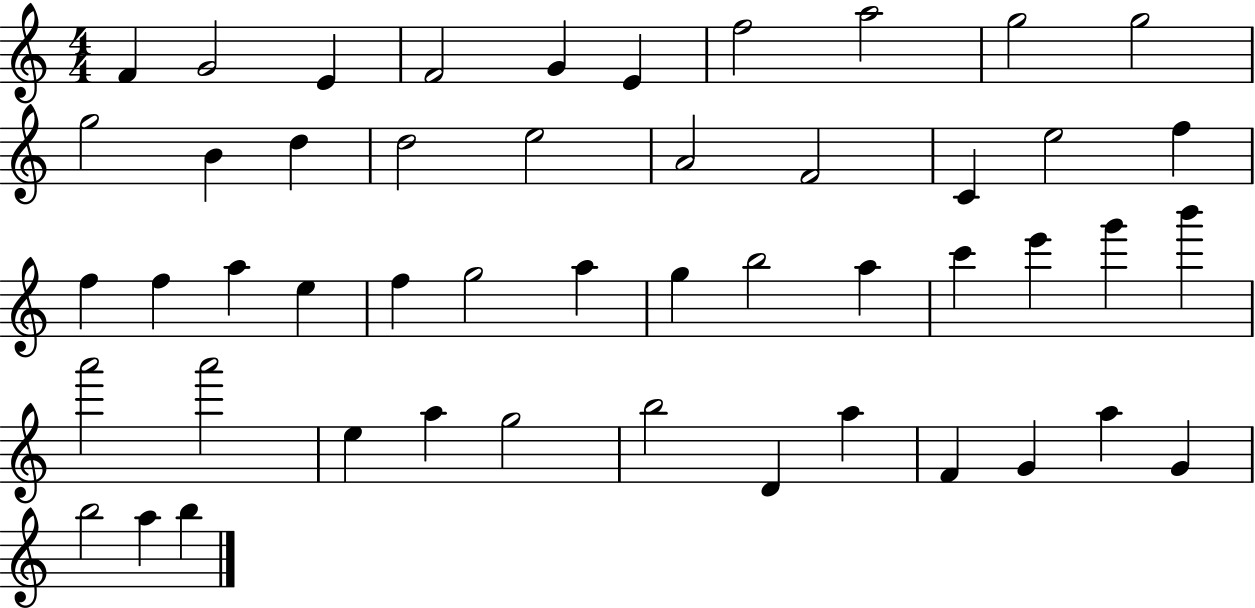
X:1
T:
M:4/4
L:1/8
K:C
F2 G4 E2 | F4 G2 E2 | f4 a4 | g4 g4 |
g4 B2 d2 | d4 e4 | A4 F4 | C2 e4 f2 |
f2 f2 a2 e2 | f2 g4 a2 | g2 b4 a2 | c'2 e'2 g'2 b'2 |
a'4 a'4 | e2 a2 g4 | b4 D2 a2 | F2 G2 a2 G2 |
b4 a2 b2 |]